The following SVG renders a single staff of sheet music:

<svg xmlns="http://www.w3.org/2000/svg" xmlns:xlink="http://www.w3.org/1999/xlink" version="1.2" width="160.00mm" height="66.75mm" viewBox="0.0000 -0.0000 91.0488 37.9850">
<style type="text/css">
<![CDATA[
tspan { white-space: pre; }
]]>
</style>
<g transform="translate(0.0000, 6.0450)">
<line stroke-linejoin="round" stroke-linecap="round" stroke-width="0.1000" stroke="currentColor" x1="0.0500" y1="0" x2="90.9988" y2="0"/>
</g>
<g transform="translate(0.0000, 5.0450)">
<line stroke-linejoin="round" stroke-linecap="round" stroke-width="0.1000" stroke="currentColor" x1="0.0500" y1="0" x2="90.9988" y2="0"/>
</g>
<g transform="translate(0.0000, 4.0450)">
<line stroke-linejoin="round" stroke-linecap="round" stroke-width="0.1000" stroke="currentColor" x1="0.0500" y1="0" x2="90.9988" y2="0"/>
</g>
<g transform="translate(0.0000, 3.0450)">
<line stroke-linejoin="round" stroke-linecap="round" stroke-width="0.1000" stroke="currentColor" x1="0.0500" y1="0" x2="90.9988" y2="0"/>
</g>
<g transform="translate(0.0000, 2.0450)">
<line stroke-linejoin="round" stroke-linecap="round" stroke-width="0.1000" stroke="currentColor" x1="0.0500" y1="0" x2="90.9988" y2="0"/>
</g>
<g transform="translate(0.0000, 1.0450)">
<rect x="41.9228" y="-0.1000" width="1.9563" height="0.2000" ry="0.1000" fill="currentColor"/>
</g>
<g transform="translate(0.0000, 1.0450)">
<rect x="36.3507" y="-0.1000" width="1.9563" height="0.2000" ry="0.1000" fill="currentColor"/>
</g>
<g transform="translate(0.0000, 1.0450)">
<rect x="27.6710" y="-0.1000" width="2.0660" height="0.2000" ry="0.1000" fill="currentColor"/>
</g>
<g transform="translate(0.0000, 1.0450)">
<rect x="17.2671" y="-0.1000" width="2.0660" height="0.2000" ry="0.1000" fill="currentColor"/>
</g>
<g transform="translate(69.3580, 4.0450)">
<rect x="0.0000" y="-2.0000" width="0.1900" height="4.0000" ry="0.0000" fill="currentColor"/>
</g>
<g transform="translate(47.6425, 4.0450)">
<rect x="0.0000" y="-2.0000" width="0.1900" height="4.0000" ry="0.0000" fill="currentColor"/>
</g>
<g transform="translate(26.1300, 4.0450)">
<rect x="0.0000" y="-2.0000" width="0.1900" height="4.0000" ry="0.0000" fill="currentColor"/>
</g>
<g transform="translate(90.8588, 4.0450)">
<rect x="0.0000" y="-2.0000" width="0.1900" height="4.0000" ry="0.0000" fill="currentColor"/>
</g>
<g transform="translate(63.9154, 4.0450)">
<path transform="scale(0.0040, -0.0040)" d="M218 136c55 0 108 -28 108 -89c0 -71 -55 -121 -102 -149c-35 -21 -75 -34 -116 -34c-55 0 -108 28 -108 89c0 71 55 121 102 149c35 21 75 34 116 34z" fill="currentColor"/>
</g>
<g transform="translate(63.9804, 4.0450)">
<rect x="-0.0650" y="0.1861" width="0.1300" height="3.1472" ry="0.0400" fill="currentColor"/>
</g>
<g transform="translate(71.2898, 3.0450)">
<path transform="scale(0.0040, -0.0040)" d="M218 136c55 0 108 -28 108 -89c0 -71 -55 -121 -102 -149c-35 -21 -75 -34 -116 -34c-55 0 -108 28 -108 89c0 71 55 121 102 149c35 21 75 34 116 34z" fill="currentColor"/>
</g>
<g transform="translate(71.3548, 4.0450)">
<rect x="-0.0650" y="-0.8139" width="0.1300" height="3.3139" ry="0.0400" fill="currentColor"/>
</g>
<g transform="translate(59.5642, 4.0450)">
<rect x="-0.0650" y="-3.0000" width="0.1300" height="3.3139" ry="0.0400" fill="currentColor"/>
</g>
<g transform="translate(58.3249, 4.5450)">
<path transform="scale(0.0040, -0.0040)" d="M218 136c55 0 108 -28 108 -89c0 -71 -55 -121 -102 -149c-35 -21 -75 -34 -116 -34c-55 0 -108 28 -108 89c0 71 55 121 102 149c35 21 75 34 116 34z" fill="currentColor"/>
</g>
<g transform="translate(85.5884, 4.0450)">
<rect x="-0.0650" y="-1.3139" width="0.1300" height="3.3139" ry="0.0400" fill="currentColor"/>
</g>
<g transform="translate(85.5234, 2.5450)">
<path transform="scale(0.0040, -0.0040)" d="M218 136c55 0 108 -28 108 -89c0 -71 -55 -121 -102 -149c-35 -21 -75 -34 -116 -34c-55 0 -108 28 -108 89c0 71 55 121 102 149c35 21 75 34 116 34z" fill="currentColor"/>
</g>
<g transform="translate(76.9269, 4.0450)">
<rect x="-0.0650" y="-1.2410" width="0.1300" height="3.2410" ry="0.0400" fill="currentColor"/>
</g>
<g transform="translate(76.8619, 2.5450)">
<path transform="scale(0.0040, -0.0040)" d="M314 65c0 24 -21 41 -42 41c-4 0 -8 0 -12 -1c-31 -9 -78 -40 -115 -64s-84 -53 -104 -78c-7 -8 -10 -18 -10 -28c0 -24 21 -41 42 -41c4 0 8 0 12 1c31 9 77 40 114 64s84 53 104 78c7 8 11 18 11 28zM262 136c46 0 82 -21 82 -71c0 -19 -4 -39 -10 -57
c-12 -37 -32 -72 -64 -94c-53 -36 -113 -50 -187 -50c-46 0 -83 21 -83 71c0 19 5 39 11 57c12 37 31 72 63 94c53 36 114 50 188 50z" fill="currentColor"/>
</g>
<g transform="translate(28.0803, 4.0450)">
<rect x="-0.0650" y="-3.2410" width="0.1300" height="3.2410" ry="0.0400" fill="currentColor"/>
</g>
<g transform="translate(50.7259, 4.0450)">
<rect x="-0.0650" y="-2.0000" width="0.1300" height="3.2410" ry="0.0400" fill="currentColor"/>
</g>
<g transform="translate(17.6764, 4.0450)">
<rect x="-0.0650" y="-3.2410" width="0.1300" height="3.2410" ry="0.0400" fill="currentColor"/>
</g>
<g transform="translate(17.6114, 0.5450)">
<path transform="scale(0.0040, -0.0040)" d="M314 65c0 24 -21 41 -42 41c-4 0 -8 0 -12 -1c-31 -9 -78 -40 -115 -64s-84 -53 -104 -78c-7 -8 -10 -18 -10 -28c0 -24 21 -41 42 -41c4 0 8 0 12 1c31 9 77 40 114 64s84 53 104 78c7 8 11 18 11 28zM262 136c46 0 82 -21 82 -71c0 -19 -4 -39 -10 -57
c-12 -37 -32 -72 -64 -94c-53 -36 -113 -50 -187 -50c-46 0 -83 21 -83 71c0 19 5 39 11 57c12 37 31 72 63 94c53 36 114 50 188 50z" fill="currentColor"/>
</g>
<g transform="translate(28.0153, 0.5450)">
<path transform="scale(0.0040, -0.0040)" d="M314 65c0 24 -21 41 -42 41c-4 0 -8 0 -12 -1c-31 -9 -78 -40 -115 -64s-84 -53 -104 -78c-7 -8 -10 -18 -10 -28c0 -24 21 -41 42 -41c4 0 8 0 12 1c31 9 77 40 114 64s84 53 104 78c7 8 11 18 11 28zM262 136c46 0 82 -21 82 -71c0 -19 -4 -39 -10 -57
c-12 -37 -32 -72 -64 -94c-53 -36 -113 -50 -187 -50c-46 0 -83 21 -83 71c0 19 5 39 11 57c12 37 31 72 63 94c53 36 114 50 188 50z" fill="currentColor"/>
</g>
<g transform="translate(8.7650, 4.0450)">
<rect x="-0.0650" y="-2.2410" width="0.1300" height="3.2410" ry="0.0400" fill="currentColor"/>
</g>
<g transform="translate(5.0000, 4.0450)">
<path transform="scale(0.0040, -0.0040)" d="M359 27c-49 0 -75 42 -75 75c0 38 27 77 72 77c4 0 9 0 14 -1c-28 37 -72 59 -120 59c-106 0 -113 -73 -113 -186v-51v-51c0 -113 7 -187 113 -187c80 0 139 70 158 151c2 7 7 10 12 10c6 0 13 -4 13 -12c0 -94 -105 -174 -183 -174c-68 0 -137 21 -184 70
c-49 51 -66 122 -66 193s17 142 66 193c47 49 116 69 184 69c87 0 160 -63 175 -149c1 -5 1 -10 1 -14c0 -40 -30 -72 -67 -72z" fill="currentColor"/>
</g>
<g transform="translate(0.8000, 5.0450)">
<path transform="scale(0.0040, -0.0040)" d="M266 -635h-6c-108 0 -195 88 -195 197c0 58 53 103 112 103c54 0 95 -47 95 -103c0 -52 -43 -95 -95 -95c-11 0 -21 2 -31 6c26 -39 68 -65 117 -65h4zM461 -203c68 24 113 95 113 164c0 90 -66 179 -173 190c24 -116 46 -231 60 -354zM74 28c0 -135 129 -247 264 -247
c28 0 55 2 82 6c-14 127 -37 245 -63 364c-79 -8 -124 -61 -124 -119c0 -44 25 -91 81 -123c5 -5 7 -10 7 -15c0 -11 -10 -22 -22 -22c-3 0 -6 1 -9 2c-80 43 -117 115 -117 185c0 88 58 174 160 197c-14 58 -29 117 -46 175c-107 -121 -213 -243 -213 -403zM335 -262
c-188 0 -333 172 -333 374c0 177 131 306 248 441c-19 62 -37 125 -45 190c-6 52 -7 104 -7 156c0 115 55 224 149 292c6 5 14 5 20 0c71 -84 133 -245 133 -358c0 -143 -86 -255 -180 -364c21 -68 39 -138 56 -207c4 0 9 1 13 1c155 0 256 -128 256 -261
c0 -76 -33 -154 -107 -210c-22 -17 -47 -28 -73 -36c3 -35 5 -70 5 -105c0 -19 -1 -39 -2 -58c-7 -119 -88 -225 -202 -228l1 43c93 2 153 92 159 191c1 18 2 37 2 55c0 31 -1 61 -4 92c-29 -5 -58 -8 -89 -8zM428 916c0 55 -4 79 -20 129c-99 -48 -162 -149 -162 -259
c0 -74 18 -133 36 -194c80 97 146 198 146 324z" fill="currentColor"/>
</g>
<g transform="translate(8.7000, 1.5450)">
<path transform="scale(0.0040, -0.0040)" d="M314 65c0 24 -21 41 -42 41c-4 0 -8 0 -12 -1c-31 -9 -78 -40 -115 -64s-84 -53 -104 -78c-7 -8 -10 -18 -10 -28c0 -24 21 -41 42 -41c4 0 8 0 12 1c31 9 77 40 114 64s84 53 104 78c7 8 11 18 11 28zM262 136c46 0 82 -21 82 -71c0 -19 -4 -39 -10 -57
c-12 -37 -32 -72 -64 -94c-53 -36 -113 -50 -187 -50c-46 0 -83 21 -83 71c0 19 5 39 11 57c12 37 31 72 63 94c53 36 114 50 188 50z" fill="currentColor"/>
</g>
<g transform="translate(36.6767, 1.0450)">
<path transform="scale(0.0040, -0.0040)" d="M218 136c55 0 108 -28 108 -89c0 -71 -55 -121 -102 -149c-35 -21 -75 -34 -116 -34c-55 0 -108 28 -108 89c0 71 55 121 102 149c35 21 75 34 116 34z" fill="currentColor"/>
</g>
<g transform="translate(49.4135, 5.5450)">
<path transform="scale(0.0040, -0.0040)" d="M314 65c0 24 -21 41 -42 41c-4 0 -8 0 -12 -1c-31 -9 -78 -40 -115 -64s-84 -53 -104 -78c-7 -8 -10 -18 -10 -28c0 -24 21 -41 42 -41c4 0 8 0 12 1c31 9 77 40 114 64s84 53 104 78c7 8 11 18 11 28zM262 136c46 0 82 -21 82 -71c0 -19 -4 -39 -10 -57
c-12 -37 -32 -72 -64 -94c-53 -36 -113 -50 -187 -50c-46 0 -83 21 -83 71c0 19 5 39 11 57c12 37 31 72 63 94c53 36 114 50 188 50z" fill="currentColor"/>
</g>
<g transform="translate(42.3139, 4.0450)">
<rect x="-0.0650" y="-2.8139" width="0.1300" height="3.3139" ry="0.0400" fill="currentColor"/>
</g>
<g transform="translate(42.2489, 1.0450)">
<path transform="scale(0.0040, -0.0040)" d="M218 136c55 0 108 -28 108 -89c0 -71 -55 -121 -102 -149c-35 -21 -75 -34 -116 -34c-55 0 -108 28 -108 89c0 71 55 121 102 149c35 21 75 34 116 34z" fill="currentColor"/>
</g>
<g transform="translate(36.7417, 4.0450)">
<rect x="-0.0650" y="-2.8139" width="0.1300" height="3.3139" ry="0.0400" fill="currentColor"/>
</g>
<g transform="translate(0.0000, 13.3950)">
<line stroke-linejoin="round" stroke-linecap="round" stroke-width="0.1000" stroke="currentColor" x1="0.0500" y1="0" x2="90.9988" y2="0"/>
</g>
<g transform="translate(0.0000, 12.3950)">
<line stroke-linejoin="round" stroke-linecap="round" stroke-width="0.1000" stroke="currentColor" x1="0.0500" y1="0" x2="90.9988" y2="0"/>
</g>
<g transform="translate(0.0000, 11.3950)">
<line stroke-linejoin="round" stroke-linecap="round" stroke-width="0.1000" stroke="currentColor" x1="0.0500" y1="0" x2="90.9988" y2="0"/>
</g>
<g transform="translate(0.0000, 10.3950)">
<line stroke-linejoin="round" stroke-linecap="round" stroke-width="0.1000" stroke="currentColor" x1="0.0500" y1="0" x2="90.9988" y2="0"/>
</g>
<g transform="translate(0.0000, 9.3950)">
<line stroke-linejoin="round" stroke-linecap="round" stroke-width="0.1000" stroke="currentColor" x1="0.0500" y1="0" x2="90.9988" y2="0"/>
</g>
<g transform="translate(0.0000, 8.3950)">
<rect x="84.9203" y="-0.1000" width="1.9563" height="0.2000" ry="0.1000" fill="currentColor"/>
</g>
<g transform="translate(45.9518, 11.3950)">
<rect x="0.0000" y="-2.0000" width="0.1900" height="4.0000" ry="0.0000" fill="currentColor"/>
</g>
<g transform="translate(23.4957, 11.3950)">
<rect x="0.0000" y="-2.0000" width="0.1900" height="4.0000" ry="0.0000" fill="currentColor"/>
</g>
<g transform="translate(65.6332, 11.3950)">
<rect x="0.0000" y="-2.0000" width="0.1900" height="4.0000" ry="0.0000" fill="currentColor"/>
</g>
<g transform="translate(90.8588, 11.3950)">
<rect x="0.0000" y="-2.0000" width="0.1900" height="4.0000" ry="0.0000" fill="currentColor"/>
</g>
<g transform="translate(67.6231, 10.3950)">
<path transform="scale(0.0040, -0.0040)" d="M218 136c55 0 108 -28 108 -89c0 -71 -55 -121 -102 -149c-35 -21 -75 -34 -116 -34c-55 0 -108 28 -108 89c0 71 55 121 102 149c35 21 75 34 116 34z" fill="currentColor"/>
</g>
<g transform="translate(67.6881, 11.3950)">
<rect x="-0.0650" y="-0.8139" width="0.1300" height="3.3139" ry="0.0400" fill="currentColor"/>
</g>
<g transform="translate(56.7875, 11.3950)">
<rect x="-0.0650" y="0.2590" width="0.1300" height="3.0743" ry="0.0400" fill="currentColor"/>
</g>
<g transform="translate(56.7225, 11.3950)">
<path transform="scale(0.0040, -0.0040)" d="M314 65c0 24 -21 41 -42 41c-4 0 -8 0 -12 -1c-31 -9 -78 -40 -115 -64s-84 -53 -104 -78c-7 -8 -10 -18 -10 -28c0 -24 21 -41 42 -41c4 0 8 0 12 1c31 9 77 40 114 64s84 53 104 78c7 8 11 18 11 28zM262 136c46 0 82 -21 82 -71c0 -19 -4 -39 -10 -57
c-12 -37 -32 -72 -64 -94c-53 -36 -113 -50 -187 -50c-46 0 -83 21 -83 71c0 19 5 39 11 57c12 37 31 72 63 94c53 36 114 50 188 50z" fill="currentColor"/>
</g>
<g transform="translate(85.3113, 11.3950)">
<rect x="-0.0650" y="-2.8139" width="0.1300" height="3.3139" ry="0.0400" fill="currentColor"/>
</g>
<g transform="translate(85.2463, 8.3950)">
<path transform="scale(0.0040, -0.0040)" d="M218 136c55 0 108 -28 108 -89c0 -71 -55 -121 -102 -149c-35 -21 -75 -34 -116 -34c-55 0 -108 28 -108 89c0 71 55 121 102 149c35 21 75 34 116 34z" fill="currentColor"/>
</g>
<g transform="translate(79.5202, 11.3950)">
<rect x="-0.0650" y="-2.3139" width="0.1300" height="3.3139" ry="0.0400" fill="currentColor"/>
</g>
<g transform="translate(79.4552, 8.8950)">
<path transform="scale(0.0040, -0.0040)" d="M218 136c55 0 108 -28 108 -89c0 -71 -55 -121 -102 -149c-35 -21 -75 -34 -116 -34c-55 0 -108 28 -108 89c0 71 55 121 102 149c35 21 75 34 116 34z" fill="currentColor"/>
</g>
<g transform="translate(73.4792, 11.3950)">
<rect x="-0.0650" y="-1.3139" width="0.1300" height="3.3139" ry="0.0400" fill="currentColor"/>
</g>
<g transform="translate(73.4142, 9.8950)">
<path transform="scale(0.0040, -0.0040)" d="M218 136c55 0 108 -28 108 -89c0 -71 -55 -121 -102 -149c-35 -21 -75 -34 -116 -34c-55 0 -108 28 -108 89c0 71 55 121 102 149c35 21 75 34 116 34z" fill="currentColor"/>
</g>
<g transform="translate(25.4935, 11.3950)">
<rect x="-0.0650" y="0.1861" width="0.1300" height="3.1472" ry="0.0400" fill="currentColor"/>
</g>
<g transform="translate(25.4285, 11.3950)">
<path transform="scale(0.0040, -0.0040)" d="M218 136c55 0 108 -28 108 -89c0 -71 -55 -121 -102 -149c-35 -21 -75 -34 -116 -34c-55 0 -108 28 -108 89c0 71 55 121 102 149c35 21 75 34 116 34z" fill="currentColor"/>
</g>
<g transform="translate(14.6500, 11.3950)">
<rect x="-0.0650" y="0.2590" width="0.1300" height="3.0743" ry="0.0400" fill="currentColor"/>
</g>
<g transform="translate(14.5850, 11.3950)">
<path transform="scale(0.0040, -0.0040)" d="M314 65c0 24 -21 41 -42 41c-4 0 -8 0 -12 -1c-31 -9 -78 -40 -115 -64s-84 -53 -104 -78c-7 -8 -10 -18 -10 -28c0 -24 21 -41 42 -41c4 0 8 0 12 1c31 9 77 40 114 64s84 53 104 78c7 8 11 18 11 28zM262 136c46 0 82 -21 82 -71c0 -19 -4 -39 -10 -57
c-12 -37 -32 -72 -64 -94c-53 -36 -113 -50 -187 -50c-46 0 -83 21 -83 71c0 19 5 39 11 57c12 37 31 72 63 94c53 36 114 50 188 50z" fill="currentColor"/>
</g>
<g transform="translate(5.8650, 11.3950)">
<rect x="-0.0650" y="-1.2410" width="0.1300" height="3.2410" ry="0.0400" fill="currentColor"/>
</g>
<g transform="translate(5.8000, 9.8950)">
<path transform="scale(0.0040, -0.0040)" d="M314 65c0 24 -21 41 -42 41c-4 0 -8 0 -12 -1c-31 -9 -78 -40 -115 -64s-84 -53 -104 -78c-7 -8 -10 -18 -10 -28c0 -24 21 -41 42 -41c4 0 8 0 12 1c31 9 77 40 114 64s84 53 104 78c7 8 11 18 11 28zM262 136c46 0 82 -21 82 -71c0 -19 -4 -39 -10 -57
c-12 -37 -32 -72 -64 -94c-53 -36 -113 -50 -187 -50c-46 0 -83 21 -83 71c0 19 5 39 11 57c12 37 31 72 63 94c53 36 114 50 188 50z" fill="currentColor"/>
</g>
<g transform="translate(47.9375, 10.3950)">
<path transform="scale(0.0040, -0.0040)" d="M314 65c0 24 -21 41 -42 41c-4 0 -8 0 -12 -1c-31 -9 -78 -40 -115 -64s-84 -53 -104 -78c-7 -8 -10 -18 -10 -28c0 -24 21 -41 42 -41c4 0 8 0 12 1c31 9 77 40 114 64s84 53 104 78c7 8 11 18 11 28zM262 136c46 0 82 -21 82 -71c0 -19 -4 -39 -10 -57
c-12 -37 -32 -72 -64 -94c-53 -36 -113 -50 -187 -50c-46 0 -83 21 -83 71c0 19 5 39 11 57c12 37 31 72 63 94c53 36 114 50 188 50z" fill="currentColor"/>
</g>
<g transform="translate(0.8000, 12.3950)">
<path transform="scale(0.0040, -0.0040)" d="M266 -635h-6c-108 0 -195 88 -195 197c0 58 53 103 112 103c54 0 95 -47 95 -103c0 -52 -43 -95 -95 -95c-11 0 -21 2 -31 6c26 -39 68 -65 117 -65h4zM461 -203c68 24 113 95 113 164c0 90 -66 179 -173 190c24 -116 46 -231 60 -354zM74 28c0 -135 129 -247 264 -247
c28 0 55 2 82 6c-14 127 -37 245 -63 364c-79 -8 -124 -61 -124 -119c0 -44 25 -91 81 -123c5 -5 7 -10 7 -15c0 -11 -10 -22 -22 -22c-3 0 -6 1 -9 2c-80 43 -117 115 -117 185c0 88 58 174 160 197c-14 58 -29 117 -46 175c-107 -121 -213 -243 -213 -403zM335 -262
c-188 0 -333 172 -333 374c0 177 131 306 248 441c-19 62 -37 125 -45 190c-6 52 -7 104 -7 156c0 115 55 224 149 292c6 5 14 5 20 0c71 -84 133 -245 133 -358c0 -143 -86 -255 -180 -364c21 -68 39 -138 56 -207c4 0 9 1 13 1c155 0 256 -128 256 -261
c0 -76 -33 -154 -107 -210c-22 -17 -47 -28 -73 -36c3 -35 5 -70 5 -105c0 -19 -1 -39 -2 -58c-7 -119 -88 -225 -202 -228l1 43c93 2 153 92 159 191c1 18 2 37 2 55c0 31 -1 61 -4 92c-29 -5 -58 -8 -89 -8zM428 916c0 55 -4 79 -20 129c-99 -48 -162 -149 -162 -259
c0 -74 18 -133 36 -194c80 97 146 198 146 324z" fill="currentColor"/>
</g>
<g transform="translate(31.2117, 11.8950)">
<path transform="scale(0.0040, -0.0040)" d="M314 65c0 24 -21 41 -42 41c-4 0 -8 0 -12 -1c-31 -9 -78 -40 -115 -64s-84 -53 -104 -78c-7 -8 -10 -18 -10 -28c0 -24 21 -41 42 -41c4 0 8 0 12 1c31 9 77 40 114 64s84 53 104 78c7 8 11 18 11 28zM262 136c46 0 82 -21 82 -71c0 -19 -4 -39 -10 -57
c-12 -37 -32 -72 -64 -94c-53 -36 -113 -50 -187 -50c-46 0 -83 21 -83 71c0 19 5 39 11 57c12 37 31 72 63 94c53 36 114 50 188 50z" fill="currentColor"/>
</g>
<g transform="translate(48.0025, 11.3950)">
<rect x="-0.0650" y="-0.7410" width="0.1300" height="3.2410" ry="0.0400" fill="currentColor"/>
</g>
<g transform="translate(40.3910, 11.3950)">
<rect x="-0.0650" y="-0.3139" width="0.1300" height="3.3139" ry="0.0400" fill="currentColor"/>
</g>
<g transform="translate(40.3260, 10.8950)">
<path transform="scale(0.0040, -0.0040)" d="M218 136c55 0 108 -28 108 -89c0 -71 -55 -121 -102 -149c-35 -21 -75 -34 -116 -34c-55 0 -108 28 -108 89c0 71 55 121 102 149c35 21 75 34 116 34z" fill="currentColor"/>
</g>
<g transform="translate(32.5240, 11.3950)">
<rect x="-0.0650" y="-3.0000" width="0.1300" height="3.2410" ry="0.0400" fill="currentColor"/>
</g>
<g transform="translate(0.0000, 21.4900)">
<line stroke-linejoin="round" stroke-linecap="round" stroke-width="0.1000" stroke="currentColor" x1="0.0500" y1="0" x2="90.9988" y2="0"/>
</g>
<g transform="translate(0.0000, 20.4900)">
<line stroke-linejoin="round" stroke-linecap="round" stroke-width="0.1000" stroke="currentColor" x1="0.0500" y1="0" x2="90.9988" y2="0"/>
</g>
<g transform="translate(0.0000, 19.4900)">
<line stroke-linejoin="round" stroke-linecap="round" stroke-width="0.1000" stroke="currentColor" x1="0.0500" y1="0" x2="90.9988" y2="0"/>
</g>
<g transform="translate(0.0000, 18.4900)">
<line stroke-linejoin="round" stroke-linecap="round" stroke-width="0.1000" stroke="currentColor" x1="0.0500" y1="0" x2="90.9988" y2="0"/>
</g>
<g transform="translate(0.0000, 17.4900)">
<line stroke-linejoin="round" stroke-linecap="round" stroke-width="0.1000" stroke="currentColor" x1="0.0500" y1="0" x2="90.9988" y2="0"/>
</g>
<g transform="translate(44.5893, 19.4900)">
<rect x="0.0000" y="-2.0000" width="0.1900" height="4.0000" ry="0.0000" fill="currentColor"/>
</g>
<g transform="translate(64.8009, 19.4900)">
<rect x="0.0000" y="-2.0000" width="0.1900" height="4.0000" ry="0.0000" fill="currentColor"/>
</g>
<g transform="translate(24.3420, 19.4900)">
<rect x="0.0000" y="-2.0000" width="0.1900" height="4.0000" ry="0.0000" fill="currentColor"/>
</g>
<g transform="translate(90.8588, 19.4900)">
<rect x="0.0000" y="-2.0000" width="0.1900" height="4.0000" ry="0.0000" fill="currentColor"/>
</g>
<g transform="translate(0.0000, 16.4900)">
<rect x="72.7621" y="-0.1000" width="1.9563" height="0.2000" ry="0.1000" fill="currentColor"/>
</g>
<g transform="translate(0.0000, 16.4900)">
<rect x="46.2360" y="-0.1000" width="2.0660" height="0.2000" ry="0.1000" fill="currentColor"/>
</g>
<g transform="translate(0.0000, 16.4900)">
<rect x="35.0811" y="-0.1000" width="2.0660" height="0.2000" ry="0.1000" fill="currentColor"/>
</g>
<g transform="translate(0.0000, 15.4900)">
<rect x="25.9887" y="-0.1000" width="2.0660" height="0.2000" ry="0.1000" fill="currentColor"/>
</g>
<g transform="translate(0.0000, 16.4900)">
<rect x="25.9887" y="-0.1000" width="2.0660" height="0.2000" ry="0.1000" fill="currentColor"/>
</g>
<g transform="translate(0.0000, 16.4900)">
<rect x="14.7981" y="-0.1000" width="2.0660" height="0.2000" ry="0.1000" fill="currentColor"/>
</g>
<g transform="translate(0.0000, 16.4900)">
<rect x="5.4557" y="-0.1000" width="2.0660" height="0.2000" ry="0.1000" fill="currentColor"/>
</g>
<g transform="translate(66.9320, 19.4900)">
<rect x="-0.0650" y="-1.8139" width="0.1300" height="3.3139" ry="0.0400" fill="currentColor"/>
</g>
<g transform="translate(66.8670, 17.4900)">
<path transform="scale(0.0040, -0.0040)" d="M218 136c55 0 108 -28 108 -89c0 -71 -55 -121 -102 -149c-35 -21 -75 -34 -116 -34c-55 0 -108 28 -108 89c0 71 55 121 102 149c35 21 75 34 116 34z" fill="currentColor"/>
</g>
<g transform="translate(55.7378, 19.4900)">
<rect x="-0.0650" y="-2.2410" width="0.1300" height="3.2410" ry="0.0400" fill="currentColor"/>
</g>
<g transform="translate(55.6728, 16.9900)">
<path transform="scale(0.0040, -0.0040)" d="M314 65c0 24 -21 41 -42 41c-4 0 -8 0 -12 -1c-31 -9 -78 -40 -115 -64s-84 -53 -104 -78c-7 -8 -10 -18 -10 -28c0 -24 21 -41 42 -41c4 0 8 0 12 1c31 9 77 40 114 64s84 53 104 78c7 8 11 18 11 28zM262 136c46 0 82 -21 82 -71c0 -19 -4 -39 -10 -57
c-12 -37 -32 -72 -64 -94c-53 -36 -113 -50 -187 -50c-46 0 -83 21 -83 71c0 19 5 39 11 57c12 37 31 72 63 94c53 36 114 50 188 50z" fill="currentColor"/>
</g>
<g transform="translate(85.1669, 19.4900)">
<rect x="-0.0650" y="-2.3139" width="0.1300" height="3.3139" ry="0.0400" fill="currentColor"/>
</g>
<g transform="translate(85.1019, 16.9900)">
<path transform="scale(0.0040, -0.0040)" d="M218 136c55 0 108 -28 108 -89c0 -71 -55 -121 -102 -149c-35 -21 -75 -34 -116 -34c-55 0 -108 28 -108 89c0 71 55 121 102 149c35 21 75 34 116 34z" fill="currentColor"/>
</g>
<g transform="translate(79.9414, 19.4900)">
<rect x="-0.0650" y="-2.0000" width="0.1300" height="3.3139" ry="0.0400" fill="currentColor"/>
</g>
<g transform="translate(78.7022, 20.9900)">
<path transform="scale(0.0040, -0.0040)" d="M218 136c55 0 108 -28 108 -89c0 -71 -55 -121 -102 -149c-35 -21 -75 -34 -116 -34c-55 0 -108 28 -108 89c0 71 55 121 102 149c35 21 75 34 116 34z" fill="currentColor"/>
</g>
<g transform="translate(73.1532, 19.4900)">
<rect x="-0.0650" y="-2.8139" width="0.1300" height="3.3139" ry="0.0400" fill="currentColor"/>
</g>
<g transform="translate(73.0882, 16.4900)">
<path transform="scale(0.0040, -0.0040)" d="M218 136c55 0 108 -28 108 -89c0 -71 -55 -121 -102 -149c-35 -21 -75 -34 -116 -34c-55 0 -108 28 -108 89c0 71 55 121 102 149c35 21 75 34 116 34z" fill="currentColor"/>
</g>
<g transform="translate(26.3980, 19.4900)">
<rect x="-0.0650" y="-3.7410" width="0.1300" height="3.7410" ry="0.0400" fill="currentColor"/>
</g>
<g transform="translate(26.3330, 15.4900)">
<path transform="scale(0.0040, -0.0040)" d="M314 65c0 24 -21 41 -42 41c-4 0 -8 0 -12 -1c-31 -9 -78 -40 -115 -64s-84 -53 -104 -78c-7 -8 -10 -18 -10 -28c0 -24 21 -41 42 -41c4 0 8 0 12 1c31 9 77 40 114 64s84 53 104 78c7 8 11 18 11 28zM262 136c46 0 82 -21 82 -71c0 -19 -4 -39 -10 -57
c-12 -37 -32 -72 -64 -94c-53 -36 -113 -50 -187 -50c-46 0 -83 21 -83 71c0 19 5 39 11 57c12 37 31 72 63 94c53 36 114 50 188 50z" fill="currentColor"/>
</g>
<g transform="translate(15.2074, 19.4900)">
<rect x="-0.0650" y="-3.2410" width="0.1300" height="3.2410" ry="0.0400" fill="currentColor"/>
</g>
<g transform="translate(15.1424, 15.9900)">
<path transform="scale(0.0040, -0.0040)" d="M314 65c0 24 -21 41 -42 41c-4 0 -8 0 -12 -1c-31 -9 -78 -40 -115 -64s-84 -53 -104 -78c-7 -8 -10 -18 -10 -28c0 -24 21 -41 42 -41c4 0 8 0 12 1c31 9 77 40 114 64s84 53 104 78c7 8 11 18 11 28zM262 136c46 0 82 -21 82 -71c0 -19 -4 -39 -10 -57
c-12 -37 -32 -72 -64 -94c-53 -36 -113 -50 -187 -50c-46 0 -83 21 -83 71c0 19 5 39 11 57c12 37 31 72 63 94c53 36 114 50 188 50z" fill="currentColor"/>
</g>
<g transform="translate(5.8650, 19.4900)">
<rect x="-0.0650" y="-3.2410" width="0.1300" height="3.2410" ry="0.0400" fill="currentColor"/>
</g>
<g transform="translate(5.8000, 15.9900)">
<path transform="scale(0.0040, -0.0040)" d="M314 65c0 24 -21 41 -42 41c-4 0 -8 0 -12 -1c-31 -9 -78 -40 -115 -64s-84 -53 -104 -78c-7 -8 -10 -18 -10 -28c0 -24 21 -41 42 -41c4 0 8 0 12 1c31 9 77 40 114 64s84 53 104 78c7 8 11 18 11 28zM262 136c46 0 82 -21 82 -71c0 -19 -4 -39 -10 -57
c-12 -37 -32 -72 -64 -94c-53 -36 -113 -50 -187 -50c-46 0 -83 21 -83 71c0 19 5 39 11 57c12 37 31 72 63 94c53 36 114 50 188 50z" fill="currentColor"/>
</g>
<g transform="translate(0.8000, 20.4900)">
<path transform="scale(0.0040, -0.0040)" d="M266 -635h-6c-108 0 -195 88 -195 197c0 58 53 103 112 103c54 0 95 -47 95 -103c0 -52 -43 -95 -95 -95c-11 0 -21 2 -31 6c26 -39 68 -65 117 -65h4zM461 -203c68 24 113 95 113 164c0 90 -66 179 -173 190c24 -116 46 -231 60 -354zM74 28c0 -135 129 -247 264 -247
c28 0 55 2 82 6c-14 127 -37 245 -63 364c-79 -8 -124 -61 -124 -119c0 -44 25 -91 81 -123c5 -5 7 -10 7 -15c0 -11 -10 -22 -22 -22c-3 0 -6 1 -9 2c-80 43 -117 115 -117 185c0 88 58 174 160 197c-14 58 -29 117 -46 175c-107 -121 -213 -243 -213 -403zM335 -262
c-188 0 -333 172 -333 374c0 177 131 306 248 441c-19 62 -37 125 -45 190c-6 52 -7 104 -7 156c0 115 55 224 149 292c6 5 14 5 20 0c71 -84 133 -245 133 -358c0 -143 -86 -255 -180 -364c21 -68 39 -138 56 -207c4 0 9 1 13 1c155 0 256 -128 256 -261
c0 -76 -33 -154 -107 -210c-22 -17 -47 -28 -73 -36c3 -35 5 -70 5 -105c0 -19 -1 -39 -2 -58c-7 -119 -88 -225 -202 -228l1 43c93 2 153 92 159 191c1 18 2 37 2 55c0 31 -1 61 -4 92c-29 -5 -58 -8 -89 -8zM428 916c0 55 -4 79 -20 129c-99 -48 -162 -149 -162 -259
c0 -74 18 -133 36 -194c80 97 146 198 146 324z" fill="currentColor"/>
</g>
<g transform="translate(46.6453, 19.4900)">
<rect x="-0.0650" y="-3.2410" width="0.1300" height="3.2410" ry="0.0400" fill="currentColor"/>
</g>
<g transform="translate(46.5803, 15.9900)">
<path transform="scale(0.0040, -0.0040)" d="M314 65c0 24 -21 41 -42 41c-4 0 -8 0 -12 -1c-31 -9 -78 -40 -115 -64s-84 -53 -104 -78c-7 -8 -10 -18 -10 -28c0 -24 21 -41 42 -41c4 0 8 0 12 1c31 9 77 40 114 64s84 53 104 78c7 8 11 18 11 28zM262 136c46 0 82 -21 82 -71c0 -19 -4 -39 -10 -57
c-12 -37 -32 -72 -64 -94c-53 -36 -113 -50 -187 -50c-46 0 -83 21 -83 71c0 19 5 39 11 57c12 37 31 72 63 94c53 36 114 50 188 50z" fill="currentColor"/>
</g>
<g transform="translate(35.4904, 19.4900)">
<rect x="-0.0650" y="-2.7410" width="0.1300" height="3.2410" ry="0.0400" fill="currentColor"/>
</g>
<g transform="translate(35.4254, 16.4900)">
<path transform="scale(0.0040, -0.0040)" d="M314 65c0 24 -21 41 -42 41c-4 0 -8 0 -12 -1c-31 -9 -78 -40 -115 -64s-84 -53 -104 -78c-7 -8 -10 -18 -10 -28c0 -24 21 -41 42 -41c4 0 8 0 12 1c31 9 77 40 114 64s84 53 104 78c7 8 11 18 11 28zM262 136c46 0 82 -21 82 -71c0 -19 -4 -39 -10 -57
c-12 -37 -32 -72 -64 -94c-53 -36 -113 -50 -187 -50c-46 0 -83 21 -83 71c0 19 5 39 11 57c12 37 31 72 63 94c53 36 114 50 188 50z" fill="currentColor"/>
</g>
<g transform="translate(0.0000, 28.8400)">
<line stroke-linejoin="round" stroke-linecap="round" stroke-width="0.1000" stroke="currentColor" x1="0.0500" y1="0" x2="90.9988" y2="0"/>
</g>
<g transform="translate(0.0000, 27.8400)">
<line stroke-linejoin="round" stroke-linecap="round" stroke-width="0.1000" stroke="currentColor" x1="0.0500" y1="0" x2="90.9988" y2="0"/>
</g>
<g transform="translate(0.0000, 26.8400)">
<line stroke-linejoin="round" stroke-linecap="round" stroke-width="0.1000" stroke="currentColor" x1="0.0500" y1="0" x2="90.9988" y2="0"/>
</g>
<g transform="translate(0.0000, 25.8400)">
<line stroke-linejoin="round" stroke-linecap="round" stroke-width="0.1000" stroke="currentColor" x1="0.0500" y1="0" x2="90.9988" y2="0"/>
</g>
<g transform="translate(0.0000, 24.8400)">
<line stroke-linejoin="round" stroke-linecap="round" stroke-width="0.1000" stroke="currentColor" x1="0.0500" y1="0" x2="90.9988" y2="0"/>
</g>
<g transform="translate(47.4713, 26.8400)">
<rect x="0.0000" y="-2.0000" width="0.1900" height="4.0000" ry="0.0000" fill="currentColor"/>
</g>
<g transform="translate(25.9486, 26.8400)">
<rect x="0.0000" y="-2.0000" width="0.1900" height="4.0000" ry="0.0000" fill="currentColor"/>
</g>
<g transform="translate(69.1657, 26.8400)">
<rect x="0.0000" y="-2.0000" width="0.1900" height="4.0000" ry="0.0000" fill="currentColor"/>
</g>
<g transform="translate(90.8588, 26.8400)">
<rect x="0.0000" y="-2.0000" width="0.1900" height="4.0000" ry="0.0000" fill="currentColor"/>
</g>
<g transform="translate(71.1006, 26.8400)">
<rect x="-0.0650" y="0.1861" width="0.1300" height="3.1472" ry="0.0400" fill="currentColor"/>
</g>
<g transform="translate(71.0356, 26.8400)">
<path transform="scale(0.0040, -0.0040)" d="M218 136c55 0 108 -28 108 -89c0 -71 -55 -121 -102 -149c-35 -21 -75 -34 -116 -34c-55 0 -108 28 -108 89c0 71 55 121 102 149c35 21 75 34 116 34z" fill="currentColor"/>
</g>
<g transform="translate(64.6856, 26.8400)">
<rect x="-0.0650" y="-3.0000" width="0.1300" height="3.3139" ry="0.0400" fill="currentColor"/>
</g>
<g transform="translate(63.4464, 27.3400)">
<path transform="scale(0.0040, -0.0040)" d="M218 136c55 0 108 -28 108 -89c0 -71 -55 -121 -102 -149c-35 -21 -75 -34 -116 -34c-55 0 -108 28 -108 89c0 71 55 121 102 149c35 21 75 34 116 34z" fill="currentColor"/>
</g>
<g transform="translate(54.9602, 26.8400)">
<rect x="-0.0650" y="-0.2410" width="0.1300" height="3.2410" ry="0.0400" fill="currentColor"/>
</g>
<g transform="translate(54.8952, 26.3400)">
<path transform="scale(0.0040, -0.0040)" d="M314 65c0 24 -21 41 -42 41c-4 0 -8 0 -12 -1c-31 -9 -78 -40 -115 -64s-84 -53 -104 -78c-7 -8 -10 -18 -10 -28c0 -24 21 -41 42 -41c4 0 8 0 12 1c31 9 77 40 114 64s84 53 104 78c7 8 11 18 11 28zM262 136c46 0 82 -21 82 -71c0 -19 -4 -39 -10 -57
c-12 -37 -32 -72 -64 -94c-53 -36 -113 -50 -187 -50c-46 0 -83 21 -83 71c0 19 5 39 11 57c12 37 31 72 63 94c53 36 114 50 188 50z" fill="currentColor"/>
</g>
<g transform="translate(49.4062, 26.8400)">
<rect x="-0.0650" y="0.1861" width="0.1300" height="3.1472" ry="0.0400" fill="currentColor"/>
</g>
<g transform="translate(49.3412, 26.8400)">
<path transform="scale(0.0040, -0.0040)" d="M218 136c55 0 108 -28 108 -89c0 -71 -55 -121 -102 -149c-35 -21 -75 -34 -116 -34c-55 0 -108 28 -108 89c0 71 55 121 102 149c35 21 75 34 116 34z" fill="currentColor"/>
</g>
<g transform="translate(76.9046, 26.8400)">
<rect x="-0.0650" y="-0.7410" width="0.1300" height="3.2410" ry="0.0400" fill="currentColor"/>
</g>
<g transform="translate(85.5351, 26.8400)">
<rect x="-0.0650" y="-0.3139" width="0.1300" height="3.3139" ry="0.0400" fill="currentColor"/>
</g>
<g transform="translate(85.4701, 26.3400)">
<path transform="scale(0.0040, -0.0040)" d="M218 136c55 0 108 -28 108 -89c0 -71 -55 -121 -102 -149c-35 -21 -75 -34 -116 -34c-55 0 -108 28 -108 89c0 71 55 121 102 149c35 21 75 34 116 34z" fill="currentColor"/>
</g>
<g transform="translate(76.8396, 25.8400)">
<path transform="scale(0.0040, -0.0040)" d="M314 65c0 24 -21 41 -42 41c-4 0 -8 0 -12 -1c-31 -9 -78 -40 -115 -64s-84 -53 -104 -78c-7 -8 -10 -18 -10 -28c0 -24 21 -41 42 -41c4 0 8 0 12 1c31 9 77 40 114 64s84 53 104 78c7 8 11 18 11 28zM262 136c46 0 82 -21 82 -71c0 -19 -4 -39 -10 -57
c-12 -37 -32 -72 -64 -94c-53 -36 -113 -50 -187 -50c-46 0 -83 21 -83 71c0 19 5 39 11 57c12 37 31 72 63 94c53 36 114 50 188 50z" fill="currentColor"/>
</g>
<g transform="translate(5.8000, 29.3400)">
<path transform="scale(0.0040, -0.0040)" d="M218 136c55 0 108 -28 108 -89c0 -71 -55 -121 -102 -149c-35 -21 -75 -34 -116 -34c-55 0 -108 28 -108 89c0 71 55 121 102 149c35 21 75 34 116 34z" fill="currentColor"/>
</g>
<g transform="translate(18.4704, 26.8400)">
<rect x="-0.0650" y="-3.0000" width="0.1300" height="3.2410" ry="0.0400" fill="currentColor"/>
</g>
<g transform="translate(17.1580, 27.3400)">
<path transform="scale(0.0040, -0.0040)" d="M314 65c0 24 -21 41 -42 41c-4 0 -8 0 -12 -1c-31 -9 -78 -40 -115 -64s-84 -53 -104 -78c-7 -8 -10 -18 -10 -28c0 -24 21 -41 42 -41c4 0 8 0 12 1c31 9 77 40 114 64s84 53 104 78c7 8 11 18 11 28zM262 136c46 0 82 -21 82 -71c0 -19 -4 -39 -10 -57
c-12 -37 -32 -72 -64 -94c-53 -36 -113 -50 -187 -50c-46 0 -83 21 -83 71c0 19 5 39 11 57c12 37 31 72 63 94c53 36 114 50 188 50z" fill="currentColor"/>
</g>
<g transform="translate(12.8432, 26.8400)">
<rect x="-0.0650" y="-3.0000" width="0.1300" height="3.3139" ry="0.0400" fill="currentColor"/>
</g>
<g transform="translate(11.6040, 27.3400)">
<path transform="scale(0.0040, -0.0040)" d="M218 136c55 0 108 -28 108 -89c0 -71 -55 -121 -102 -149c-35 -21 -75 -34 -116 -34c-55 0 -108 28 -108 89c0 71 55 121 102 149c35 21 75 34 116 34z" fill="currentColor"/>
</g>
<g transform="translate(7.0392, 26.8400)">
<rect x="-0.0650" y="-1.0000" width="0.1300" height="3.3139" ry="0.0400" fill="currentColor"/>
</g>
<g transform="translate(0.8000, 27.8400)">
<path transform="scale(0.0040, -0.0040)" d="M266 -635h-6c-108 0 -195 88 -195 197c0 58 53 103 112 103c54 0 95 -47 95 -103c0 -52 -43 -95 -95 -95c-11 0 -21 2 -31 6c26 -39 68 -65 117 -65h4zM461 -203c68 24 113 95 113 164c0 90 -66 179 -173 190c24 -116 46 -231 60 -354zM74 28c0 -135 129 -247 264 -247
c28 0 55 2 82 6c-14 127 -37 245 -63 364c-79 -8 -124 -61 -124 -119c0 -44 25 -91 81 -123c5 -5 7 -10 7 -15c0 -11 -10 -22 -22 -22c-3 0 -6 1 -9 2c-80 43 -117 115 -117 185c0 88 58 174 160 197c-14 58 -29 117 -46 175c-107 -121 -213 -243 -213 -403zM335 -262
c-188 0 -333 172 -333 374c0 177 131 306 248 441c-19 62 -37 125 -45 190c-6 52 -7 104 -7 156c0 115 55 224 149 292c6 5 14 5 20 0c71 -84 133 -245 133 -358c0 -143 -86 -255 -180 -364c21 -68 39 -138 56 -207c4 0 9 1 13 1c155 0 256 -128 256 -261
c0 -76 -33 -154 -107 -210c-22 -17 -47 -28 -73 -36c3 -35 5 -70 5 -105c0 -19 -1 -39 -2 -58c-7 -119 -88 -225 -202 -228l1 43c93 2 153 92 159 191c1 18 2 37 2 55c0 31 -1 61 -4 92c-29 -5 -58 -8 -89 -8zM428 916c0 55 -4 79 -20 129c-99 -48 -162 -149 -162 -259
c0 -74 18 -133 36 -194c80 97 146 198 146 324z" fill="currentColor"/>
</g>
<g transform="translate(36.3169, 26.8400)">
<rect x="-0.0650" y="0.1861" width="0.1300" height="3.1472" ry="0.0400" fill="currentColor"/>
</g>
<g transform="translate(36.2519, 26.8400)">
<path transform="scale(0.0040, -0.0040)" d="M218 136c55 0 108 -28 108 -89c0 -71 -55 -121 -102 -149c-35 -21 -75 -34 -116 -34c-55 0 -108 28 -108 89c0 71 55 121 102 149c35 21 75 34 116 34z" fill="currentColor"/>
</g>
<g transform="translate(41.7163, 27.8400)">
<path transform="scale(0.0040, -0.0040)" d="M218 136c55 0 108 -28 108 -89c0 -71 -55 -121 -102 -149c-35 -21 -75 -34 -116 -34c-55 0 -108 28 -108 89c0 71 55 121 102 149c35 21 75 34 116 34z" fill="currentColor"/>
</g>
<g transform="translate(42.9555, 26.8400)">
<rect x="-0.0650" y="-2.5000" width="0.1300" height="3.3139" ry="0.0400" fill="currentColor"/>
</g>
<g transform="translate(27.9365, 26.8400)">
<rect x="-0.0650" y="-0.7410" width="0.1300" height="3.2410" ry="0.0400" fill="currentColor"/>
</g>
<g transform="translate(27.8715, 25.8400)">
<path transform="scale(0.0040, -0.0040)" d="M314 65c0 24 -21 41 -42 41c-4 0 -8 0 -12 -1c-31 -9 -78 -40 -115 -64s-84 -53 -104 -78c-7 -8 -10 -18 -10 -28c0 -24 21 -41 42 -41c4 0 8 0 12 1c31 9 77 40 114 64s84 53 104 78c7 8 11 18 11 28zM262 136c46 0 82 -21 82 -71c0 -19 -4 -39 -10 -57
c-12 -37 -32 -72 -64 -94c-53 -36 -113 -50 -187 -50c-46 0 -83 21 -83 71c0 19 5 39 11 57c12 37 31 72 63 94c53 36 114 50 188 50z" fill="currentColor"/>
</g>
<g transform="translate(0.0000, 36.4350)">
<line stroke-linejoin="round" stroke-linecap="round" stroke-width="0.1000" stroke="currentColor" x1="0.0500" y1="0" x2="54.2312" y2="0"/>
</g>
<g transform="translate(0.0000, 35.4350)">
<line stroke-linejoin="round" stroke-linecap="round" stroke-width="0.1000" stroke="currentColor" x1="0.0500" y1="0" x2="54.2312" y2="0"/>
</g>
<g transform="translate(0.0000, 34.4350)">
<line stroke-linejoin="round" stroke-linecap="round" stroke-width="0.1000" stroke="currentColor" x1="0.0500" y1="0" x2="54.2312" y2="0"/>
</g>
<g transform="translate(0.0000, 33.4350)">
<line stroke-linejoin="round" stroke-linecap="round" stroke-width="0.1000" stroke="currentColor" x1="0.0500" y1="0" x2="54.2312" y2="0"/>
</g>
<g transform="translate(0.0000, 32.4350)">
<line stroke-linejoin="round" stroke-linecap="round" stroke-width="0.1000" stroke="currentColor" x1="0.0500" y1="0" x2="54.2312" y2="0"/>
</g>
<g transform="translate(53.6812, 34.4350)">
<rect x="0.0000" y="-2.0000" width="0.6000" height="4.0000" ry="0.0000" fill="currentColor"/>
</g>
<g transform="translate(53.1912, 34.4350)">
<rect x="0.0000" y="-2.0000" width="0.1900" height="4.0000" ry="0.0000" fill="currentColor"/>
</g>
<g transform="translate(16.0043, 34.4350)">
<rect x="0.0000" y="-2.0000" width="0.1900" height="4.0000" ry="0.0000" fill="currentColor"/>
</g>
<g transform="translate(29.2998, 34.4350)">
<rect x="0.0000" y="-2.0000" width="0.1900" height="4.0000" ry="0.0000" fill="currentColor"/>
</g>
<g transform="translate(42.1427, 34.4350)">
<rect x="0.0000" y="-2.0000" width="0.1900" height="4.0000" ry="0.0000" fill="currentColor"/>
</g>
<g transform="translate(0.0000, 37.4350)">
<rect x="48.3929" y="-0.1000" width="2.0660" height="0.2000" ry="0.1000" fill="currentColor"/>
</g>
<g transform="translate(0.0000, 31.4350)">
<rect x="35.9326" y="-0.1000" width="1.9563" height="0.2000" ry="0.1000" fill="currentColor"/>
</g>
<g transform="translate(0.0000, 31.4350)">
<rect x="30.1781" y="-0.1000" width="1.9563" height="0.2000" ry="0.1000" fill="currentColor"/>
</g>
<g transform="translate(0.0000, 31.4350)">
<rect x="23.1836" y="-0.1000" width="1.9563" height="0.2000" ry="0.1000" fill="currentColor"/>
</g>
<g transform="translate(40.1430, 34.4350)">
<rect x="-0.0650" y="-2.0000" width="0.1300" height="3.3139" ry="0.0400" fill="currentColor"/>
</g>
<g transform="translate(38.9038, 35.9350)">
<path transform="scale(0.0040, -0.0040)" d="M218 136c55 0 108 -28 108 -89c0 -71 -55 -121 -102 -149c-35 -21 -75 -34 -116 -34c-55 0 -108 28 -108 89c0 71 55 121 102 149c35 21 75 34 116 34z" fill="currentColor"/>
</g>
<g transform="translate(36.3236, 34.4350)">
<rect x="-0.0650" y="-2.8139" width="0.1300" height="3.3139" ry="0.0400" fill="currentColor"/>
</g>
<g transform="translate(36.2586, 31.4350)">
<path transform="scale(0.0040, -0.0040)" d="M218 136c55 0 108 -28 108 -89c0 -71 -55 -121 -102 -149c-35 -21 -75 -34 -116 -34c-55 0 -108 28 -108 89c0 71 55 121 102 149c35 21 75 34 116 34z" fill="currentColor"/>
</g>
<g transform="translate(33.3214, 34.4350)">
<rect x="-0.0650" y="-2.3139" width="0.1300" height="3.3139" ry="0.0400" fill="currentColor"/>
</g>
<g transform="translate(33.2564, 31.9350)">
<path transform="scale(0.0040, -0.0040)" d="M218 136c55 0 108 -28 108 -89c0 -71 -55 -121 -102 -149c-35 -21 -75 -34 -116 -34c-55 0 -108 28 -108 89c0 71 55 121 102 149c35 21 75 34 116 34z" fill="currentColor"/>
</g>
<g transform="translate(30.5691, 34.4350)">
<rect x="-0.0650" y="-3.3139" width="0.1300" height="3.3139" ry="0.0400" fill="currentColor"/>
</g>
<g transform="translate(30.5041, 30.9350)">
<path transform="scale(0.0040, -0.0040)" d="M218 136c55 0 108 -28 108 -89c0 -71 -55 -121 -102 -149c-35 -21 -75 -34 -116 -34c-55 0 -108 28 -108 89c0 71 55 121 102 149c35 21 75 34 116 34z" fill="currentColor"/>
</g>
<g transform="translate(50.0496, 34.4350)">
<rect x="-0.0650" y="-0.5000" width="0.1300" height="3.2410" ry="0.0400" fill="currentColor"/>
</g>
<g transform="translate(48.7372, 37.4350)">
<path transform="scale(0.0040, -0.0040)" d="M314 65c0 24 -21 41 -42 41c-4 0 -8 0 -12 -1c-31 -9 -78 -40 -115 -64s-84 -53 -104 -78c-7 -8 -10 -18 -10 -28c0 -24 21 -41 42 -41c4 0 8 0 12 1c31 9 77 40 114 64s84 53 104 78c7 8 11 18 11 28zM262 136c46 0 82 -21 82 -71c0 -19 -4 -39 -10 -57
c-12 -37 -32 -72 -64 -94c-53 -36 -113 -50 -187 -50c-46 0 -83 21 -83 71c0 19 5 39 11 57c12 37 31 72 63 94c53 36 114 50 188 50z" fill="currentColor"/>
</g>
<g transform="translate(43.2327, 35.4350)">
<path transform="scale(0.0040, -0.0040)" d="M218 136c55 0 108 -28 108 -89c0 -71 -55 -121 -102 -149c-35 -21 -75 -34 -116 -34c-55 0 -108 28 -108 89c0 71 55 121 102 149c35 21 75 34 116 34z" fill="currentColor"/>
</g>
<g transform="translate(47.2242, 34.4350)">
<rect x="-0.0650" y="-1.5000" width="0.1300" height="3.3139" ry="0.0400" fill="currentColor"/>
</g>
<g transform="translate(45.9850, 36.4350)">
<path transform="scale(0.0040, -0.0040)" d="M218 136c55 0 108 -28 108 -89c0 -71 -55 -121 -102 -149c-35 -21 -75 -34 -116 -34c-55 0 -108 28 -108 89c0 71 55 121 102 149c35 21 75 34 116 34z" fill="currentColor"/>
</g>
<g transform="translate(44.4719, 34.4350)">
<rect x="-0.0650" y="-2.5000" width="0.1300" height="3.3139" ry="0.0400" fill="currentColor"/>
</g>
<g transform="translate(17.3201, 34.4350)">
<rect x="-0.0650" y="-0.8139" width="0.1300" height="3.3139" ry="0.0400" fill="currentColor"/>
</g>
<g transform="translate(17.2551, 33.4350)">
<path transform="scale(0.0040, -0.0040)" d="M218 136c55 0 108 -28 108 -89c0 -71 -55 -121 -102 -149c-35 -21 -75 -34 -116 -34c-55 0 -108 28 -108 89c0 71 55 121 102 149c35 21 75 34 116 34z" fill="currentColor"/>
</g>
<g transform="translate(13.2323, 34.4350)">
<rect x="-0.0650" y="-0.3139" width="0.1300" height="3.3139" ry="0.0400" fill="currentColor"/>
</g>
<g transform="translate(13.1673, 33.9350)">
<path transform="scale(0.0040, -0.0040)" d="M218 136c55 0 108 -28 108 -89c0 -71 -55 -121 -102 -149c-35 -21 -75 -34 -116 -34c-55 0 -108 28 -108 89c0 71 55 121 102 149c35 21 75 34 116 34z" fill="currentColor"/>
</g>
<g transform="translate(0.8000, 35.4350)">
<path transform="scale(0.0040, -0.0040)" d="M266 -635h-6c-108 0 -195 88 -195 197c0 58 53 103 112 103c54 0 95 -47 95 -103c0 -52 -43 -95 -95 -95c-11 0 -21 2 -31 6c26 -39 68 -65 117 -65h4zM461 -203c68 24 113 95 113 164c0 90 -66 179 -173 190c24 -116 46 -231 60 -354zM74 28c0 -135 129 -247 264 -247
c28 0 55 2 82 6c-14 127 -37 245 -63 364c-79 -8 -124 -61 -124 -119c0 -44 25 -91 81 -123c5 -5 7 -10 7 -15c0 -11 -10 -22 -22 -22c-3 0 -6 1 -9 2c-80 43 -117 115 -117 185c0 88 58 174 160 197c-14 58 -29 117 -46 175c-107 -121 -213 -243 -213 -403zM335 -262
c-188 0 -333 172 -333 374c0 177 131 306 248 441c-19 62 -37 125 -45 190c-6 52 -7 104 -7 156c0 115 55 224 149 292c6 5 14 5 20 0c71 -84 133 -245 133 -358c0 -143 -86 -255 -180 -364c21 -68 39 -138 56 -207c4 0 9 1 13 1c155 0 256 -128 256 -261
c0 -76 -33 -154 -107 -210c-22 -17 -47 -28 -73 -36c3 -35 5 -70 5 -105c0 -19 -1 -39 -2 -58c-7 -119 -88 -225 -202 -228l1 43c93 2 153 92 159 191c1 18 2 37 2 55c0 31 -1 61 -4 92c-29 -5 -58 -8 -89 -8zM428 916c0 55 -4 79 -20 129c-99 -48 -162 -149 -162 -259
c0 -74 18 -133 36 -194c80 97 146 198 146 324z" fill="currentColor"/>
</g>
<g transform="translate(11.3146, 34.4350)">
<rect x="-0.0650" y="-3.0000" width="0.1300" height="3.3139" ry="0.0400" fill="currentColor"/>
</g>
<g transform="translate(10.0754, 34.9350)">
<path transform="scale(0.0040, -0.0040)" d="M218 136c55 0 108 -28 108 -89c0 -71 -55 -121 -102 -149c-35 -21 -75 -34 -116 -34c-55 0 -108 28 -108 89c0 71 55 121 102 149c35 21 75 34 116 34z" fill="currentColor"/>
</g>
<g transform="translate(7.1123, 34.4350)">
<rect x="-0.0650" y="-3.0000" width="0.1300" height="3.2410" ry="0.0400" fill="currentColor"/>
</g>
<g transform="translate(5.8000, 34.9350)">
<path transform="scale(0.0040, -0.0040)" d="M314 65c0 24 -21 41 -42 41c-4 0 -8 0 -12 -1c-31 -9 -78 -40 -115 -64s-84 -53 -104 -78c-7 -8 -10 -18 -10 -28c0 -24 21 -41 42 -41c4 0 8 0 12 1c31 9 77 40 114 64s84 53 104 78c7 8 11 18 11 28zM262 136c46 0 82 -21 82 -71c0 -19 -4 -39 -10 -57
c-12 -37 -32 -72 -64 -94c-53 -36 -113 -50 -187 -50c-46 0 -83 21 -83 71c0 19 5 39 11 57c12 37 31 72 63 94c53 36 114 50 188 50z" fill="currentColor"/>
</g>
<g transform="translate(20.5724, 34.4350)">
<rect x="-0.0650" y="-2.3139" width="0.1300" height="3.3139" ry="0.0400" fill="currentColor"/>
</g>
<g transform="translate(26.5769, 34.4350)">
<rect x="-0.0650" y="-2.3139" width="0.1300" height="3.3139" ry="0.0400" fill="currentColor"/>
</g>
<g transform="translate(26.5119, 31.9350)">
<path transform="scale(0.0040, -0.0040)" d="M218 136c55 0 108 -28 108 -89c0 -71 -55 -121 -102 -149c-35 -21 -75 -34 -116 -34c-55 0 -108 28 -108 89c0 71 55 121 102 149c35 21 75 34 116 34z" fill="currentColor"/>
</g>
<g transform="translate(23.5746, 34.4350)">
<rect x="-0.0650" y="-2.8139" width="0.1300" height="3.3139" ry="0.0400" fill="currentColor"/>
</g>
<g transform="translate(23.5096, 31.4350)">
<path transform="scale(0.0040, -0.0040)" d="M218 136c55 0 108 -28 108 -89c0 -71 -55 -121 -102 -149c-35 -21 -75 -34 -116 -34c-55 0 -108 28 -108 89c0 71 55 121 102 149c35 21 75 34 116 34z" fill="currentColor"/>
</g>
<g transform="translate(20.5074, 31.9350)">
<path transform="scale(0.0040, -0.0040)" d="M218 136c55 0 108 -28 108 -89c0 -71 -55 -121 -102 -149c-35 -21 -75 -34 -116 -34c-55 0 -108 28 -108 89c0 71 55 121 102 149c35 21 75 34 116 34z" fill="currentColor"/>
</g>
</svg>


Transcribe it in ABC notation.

X:1
T:
M:C
L:1/8
K:C
g4 b4 | b4 a2 a2 | F4 A2 B2 | d2 e4 e2 |
e4 B4 | B2 A4 c2 | d4 B4 | d2 e2 g2 a2 |
b4 b4 | c'4 a4 | b4 g4 | f2 a2 F2 g2 |
D2 A2 A4 | d4 B2 G2 | B2 c4 A2 | B2 d4 c2 |
A4 A2 c2 | d2 g2 a2 g2 | b2 g2 a2 F2 | G2 E2 C4 |]